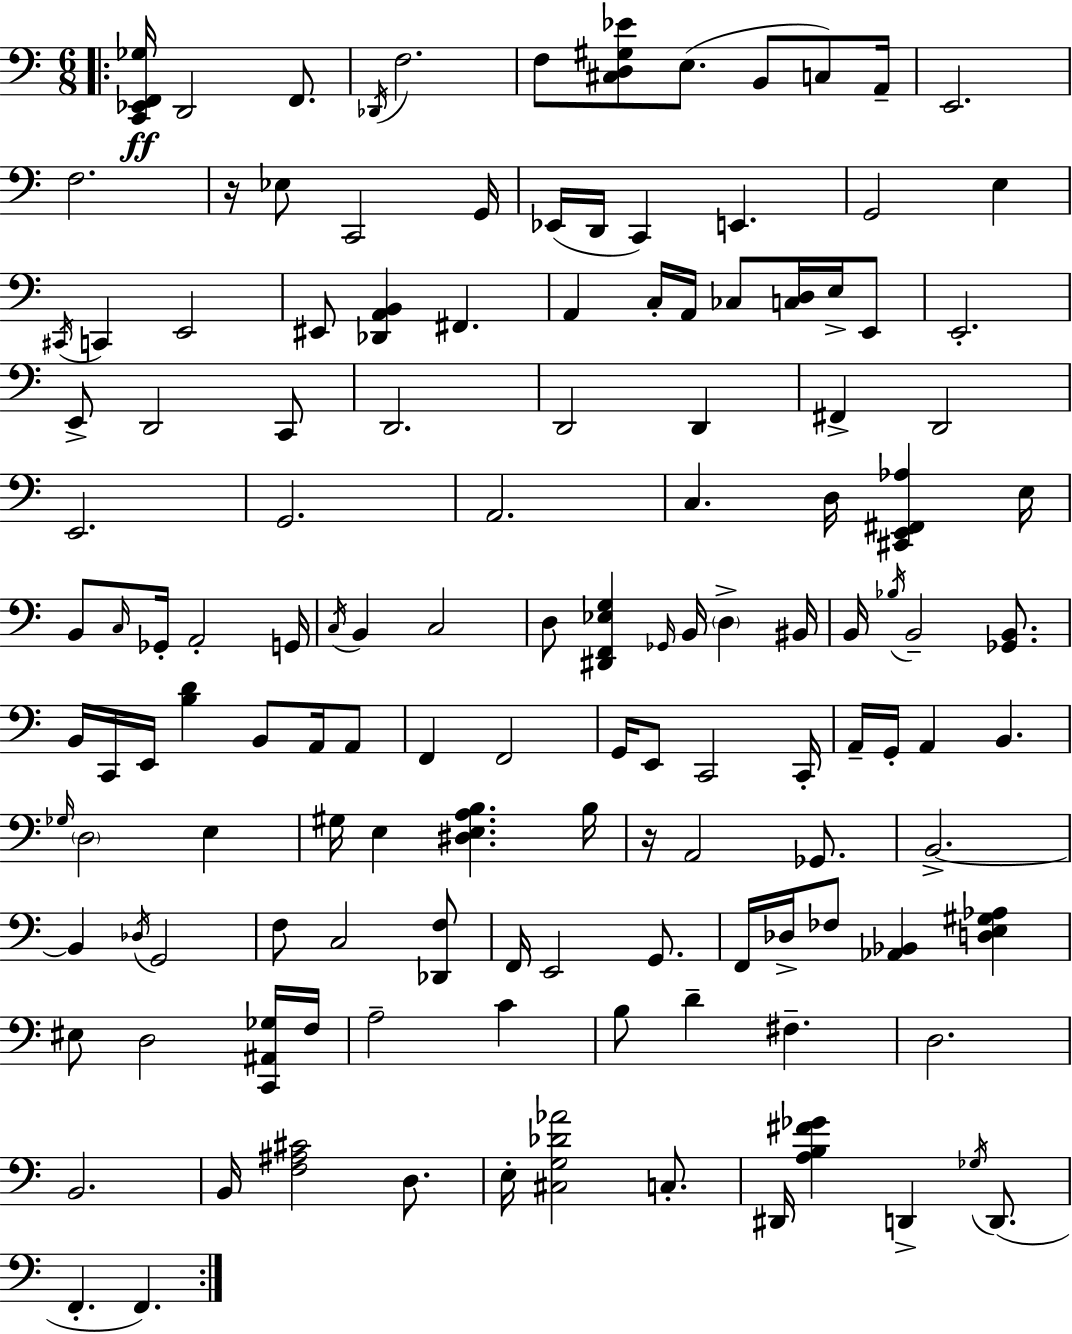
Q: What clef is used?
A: bass